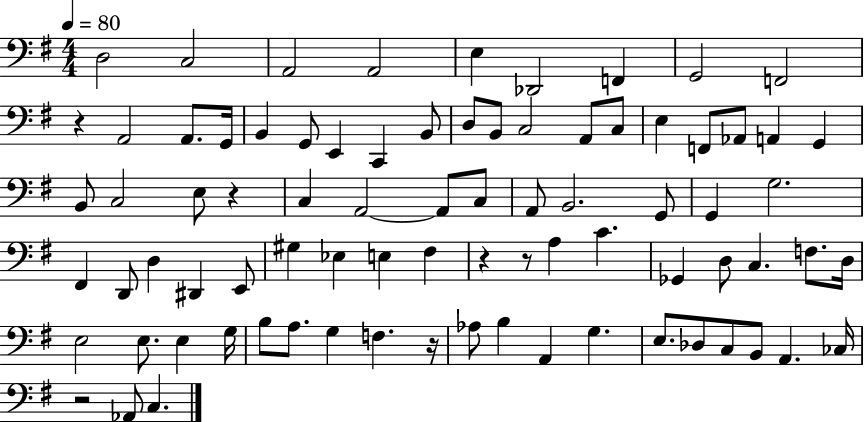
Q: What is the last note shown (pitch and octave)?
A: C3